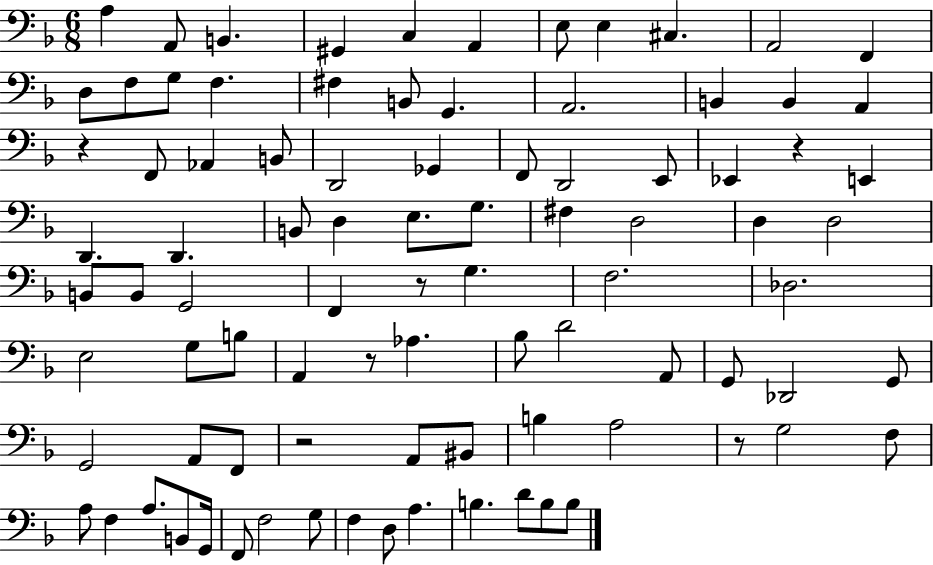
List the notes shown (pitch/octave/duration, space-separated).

A3/q A2/e B2/q. G#2/q C3/q A2/q E3/e E3/q C#3/q. A2/h F2/q D3/e F3/e G3/e F3/q. F#3/q B2/e G2/q. A2/h. B2/q B2/q A2/q R/q F2/e Ab2/q B2/e D2/h Gb2/q F2/e D2/h E2/e Eb2/q R/q E2/q D2/q. D2/q. B2/e D3/q E3/e. G3/e. F#3/q D3/h D3/q D3/h B2/e B2/e G2/h F2/q R/e G3/q. F3/h. Db3/h. E3/h G3/e B3/e A2/q R/e Ab3/q. Bb3/e D4/h A2/e G2/e Db2/h G2/e G2/h A2/e F2/e R/h A2/e B#2/e B3/q A3/h R/e G3/h F3/e A3/e F3/q A3/e. B2/e G2/s F2/e F3/h G3/e F3/q D3/e A3/q. B3/q. D4/e B3/e B3/e